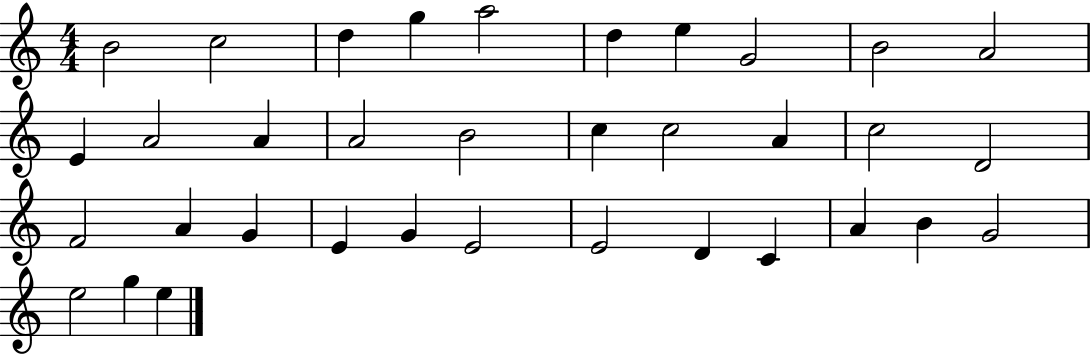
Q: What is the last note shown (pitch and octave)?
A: E5